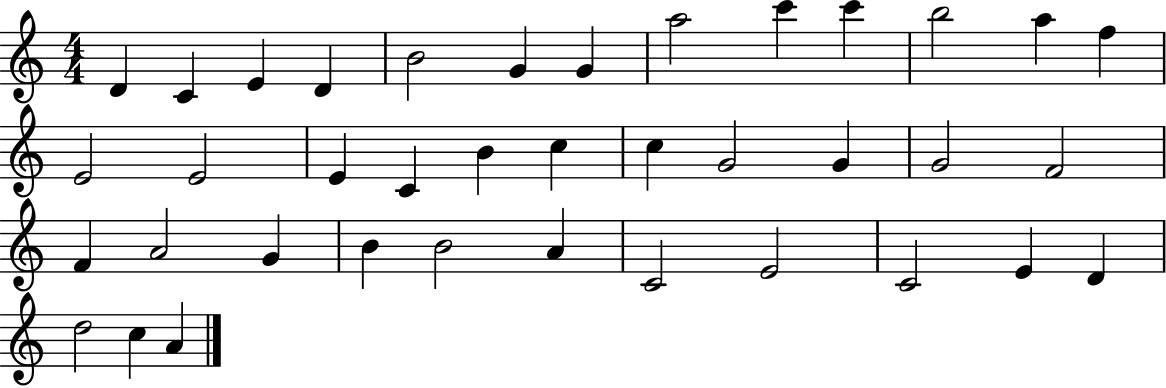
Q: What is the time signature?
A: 4/4